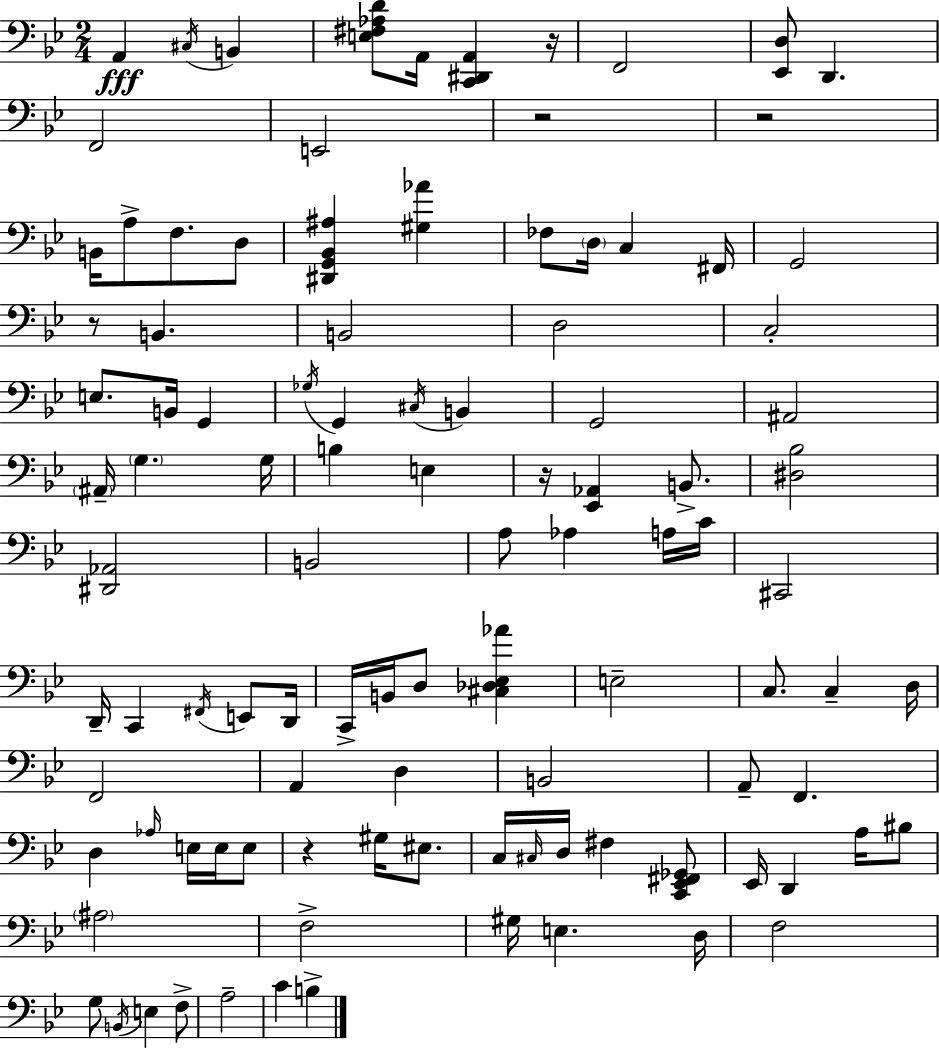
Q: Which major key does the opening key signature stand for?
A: Bb major